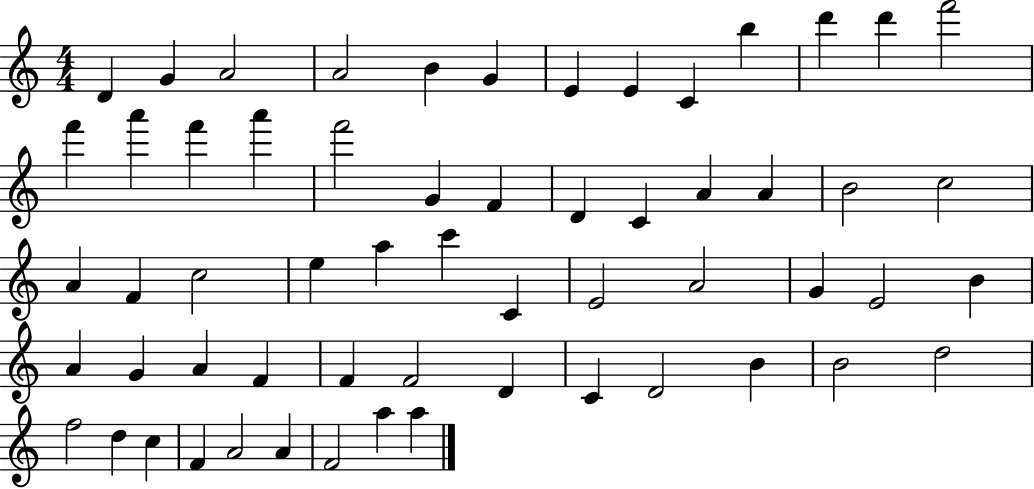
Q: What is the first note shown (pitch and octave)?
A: D4